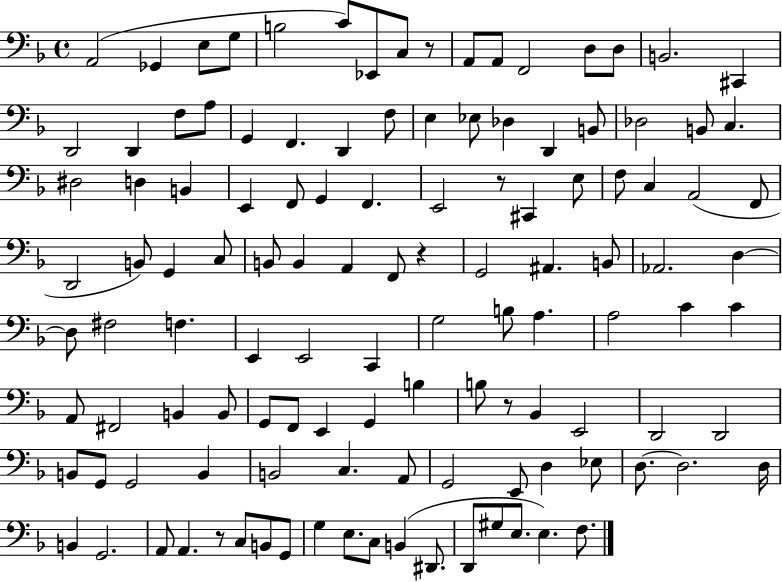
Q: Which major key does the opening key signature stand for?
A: F major